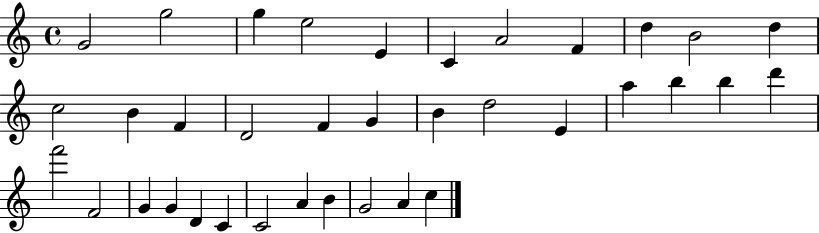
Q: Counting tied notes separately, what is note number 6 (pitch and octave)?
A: C4